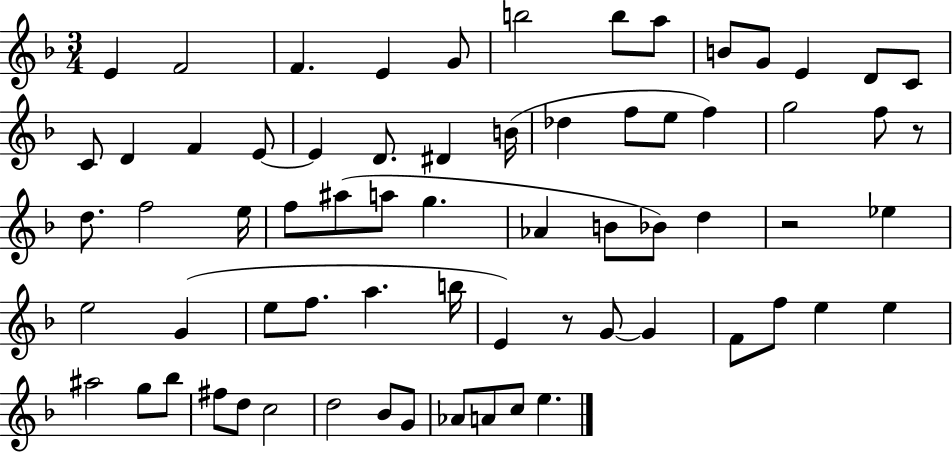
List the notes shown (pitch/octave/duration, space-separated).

E4/q F4/h F4/q. E4/q G4/e B5/h B5/e A5/e B4/e G4/e E4/q D4/e C4/e C4/e D4/q F4/q E4/e E4/q D4/e. D#4/q B4/s Db5/q F5/e E5/e F5/q G5/h F5/e R/e D5/e. F5/h E5/s F5/e A#5/e A5/e G5/q. Ab4/q B4/e Bb4/e D5/q R/h Eb5/q E5/h G4/q E5/e F5/e. A5/q. B5/s E4/q R/e G4/e G4/q F4/e F5/e E5/q E5/q A#5/h G5/e Bb5/e F#5/e D5/e C5/h D5/h Bb4/e G4/e Ab4/e A4/e C5/e E5/q.